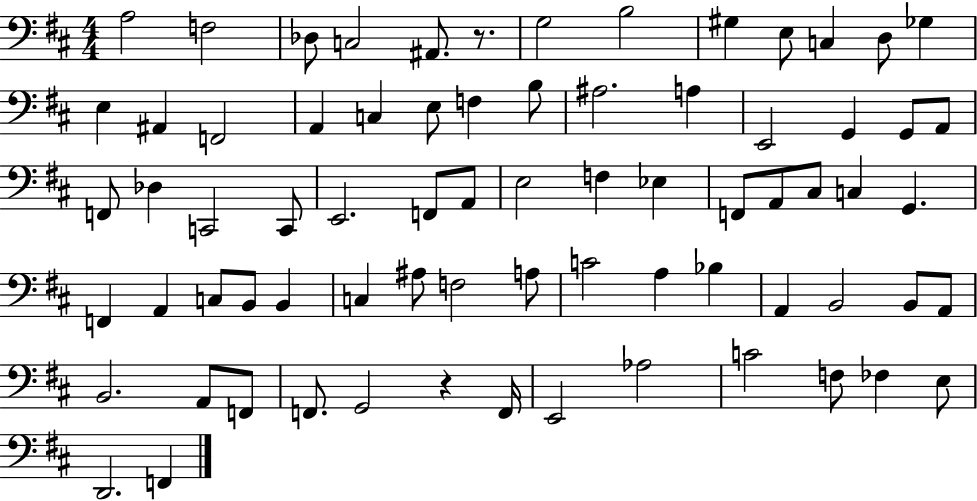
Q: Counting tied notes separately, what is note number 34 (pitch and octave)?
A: E3